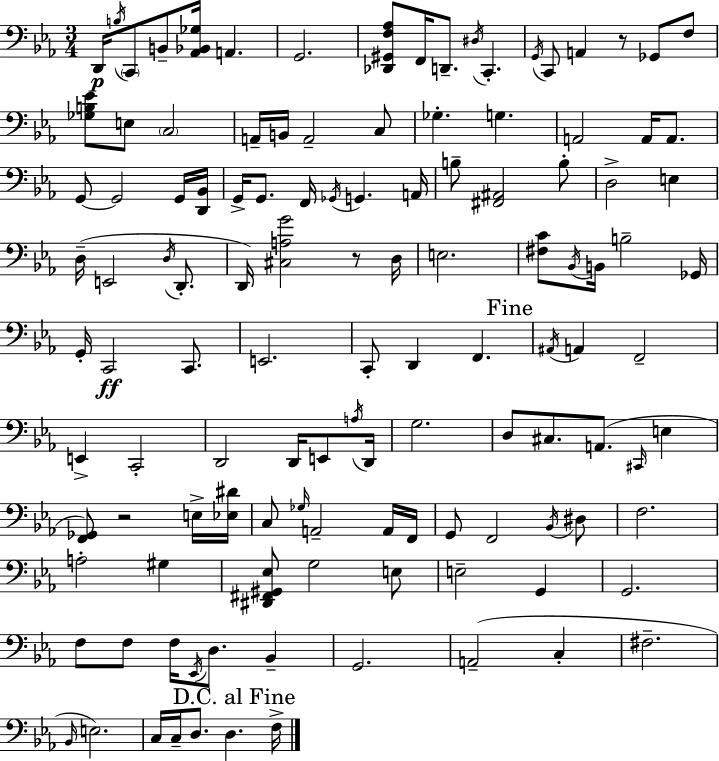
{
  \clef bass
  \numericTimeSignature
  \time 3/4
  \key c \minor
  d,16\p \acciaccatura { b16 } \parenthesize c,8 b,8-- <aes, bes, ges>16 a,4. | g,2. | <des, gis, f aes>8 f,16 d,8.-- \acciaccatura { dis16 } c,4.-. | \acciaccatura { g,16 } c,8 a,4 r8 ges,8 f8 | \break <ges b ees'>8 e8 \parenthesize c2 | a,16-- b,16 a,2-- c8 | ges4.-. g4. | a,2 a,16 a,8. | \break g,8~ g,2 g,16 <d, bes,>16 | g,16-> g,8. f,16 \acciaccatura { ges,16 } g,4. a,16 | b8-- <fis, ais,>2 b8-. | d2-> e4 | \break d16--( e,2 \acciaccatura { d16 } d,8.-. | d,16) <cis a g'>2 r8 d16 | e2. | <fis c'>8 \acciaccatura { bes,16 } b,16 b2-- ges,16 | \break g,16-. c,2\ff c,8. | e,2. | c,8-. d,4 f,4. | \once \override Score.RehearsalMark.break-visibility = #begin-of-line-invisible \once \override Score.RehearsalMark.self-alignment-X = #RIGHT \mark "Fine" \acciaccatura { ais,16 } a,4 f,2-- | \break e,4-> c,2-. | d,2 d,16 e,8 \acciaccatura { a16 } d,16 | g2. | d8 cis8. a,8.( \grace { cis,16 } e4 | \break <f, ges,>8) r2 e16-> <ees dis'>16 | c8 \grace { ges16 } a,2-- a,16 f,16 | g,8 f,2 \acciaccatura { bes,16 } dis8 | f2. | \break a2-. gis4 | <dis, fis, gis, ees>8 g2 e8 | e2-- g,4 | g,2. | \break f8 f8 f16 \acciaccatura { ees,16 } d8. bes,4-- | g,2. | a,2--( c4-. | fis2.-- | \break \grace { bes,16 }) e2. | c16 c16-- d8. d4. f16-> | \once \override Score.RehearsalMark.break-visibility = #begin-of-line-invisible \once \override Score.RehearsalMark.self-alignment-X = #RIGHT \mark "D.C. al Fine" \bar "|."
}